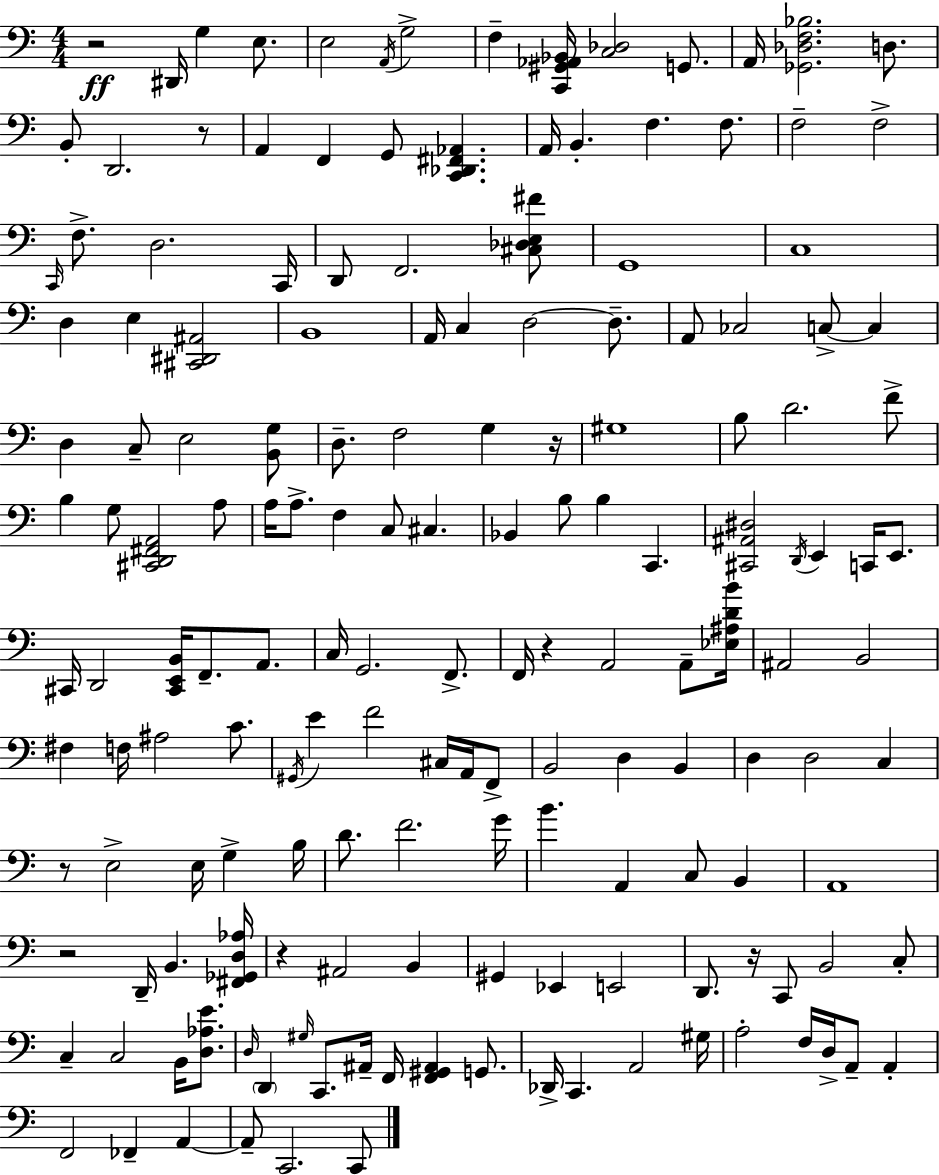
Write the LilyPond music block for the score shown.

{
  \clef bass
  \numericTimeSignature
  \time 4/4
  \key c \major
  r2\ff dis,16 g4 e8. | e2 \acciaccatura { a,16 } g2-> | f4-- <c, gis, aes, bes,>16 <c des>2 g,8. | a,16 <ges, des f bes>2. d8. | \break b,8-. d,2. r8 | a,4 f,4 g,8 <c, des, fis, aes,>4. | a,16 b,4.-. f4. f8. | f2-- f2-> | \break \grace { c,16 } f8.-> d2. c,16 | d,8 f,2. <cis des e fis'>8 | g,1 | c1 | \break d4 e4 <cis, dis, ais,>2 | b,1 | a,16 c4 d2~ d8.-- | a,8 ces2 c8->~ c4 | \break d4 c8-- e2 <b, g>8 | d8.-- f2 g4 r16 | gis1 | b8 d'2. f'8-> | \break b4 g8 <cis, d, fis, a,>2 a8 | a16 a8.-> f4 c8 cis4. | bes,4 b8 b4 c,4. | <cis, ais, dis>2 \acciaccatura { d,16 } e,4 c,16 e,8. | \break cis,16 d,2 <cis, e, b,>16 f,8.-- a,8. | c16 g,2. f,8.-> | f,16 r4 a,2 a,8-- <ees ais d' b'>16 | ais,2 b,2 | \break fis4 f16 ais2 c'8. | \acciaccatura { gis,16 } e'4 f'2 cis16 a,16 f,8-> | b,2 d4 b,4 | d4 d2 c4 | \break r8 e2-> e16 g4-> b16 | d'8. f'2. g'16 | b'4. a,4 c8 b,4 | a,1 | \break r2 d,16-- b,4. <fis, ges, d aes>16 | r4 ais,2 b,4 | gis,4 ees,4 e,2 | d,8. r16 c,8 b,2 c8-. | \break c4-- c2 b,16 <d aes e'>8. | \grace { d16 } \parenthesize d,4 \grace { gis16 } c,8. ais,16-- f,16 <f, gis, ais,>4 g,8. | des,16-> c,4. a,2 gis16 | a2-. f16 d16-> a,8-- a,4-. | \break f,2 fes,4-- a,4~ | a,8-- c,2. c,8 | \bar "|."
}